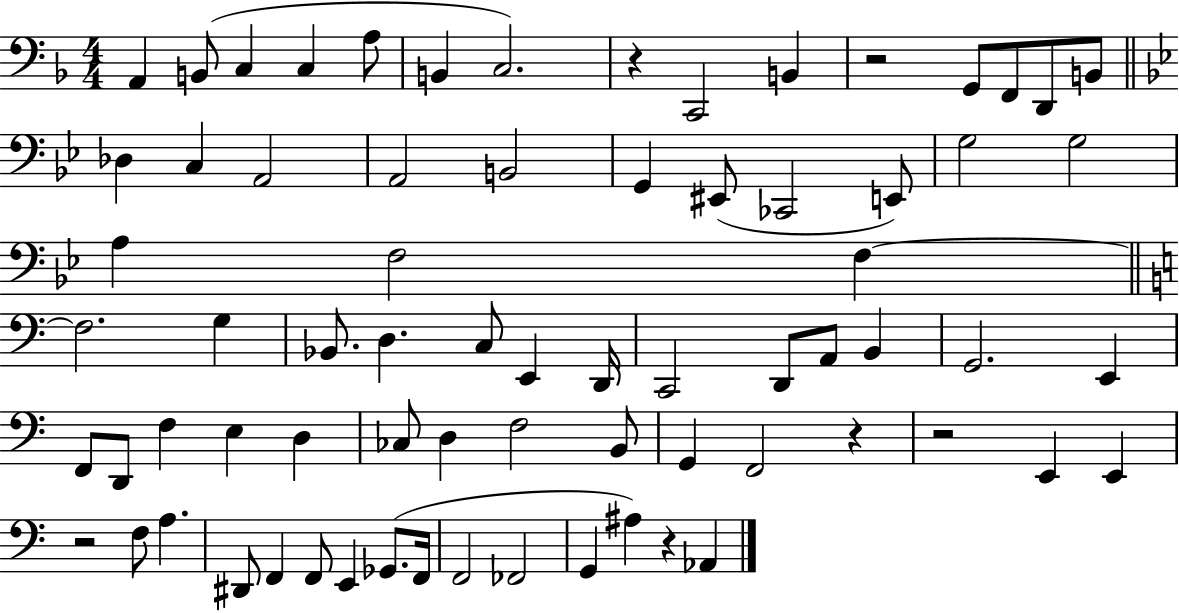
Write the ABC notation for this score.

X:1
T:
M:4/4
L:1/8
K:F clef=bass
A,,2 (=B,, C,2 C,2 A, | =B,,2 C,6) | z2 C,,4 =B,,2 | z4 G,, F,, D,, =B,, ||
K:Bb clef=bass
_D,2 C,2 A,,4 | A,,4 =B,,4 | G,,2 (^E,, _C,,4 =E,,) | G,4 G,4 |
A,2 F,4 F,2- ||
K:Am clef=bass
F,6 G,2 | _B,,3/2 D,3 C, E,,2 D,,/2 | C,,4 D,, A,, B,,2 | G,,6 E,,2 |
F,, D,, F,2 E,2 D,2 | _C, D,2 F,4 B,, | G,,2 F,,4 z2 | z4 E,,2 E,,2 |
z4 F, A,3 | ^D,, F,,2 F,, E,,2 (_G,,3/2 F,,/2 | F,,4 _F,,4 | G,,2 ^A,2) z2 _A,,2 |]